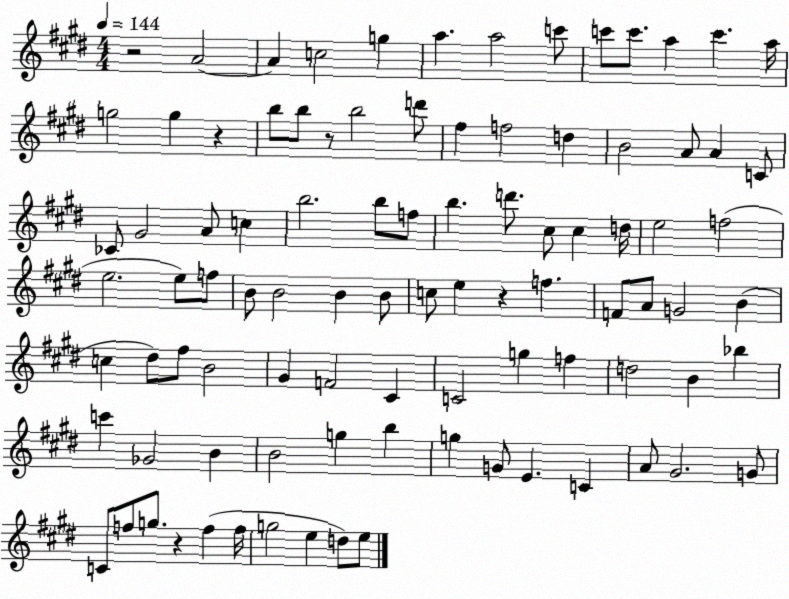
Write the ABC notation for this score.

X:1
T:
M:4/4
L:1/8
Q:1/4=144
K:E
z4 A4- | A2 =c4 =g2 | a3 a4 =c' | =c' =c'3/2 a2 =c'3 a/2 |
=g4 =g2 z2 | b b z b4 =d' | f2 =f4 =d2 | B4 A A2 =C |
_C G4 A =c2 | b6 b =f | b3 =d'3/2 c c2 =d/2 | e4 (=f4 |
e6 e) =f | B B4 B2 B | =c e2 z2 =f3 | =F A =G4 (B2 |
=c2 d) f B4 | G2 =F4 C2 | =C4 =g2 =f2 | =d4 B2 _b2 |
=c'2 _G4 B2 | B4 =g2 b2 | =g2 =G E3 =C2 | A G6 =G |
=C =f =g3/2 z2 (=f2 =f/2 | =g4 e2 =d) e |]